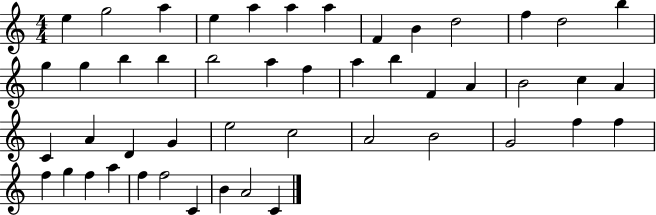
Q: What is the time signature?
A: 4/4